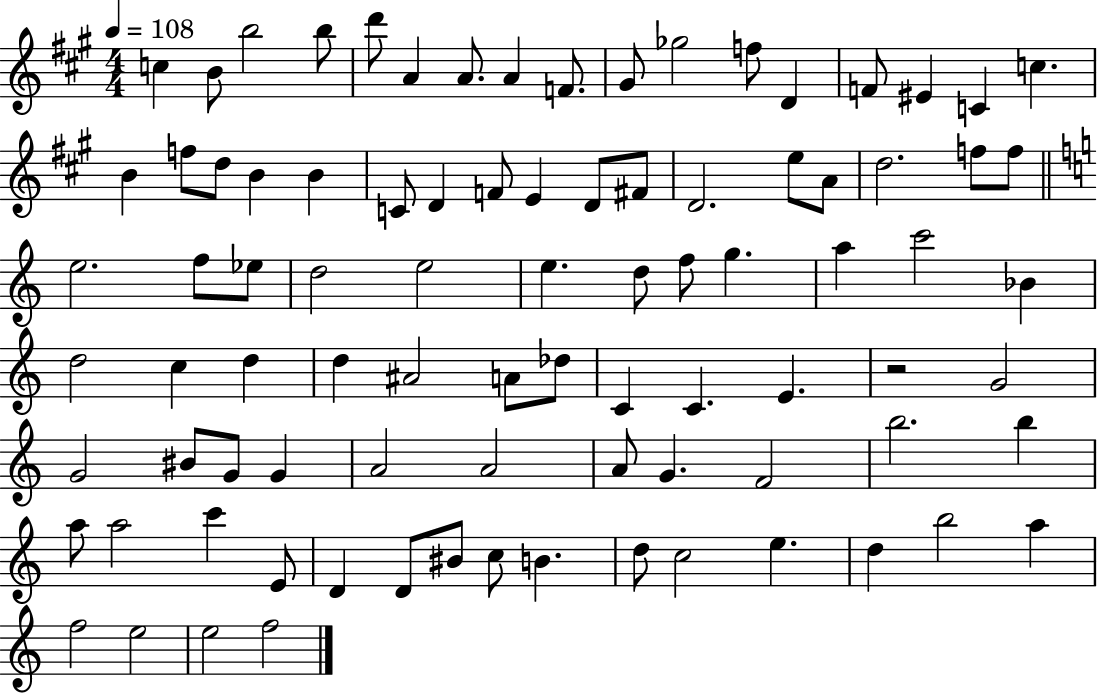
{
  \clef treble
  \numericTimeSignature
  \time 4/4
  \key a \major
  \tempo 4 = 108
  c''4 b'8 b''2 b''8 | d'''8 a'4 a'8. a'4 f'8. | gis'8 ges''2 f''8 d'4 | f'8 eis'4 c'4 c''4. | \break b'4 f''8 d''8 b'4 b'4 | c'8 d'4 f'8 e'4 d'8 fis'8 | d'2. e''8 a'8 | d''2. f''8 f''8 | \break \bar "||" \break \key c \major e''2. f''8 ees''8 | d''2 e''2 | e''4. d''8 f''8 g''4. | a''4 c'''2 bes'4 | \break d''2 c''4 d''4 | d''4 ais'2 a'8 des''8 | c'4 c'4. e'4. | r2 g'2 | \break g'2 bis'8 g'8 g'4 | a'2 a'2 | a'8 g'4. f'2 | b''2. b''4 | \break a''8 a''2 c'''4 e'8 | d'4 d'8 bis'8 c''8 b'4. | d''8 c''2 e''4. | d''4 b''2 a''4 | \break f''2 e''2 | e''2 f''2 | \bar "|."
}